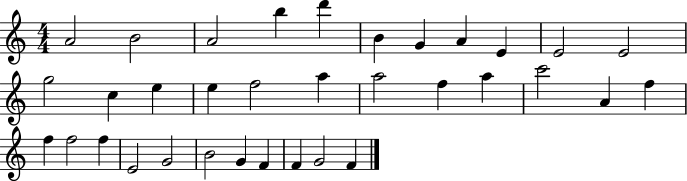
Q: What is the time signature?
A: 4/4